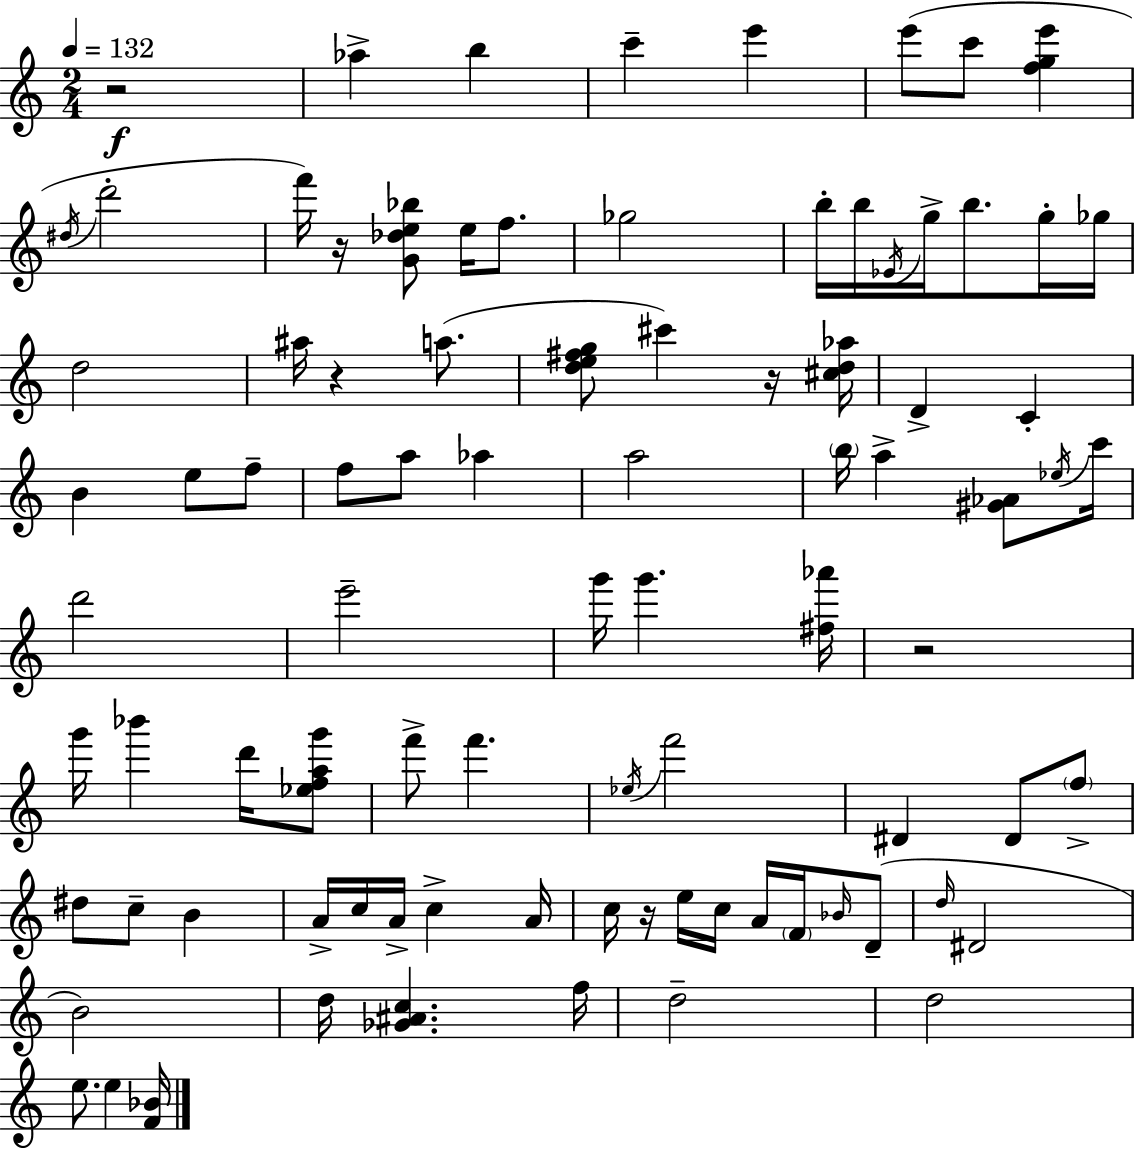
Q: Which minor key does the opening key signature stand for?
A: A minor